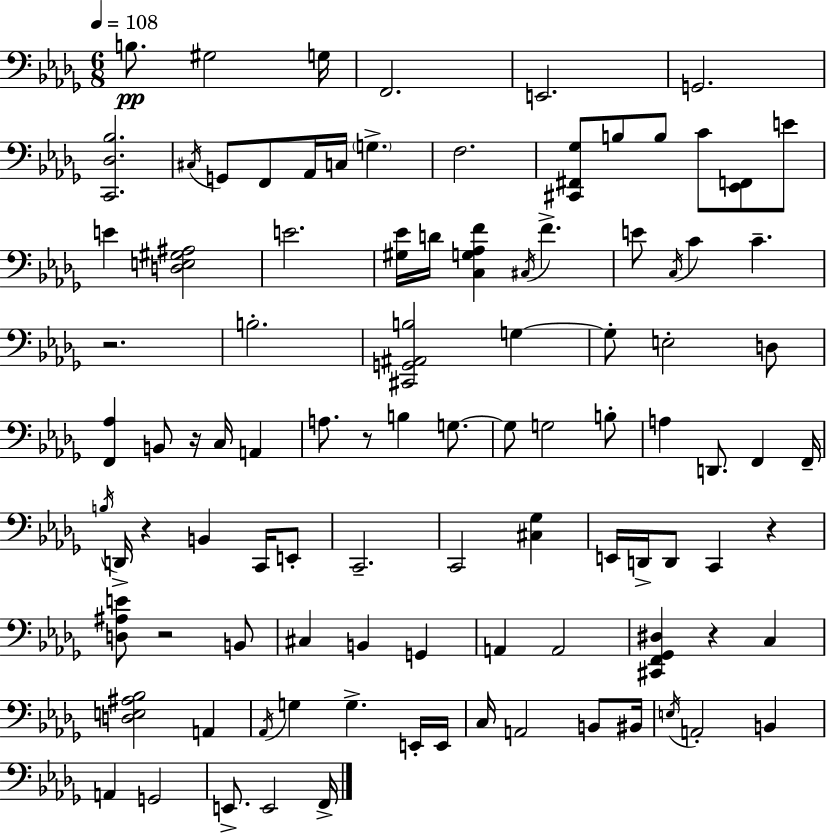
B3/e. G#3/h G3/s F2/h. E2/h. G2/h. [C2,Db3,Bb3]/h. {C#3/s} G2/e F2/e Ab2/s C3/s G3/q. F3/h. [C#2,F#2,Gb3]/e B3/e B3/e C4/e [Eb2,F2]/e E4/e E4/q [D3,E3,G#3,A#3]/h E4/h. [G#3,Eb4]/s D4/s [C3,G3,Ab3,F4]/q {C#3/s} F4/q. E4/e {C3/s} C4/q C4/q. R/h. B3/h. [C#2,G2,A#2,B3]/h G3/q G3/e E3/h D3/e [F2,Ab3]/q B2/e R/s C3/s A2/q A3/e. R/e B3/q G3/e. G3/e G3/h B3/e A3/q D2/e. F2/q F2/s {B3/s} D2/s R/q B2/q C2/s E2/e C2/h. C2/h [C#3,Gb3]/q E2/s D2/s D2/e C2/q R/q [D3,A#3,E4]/e R/h B2/e C#3/q B2/q G2/q A2/q A2/h [C#2,F2,Gb2,D#3]/q R/q C3/q [D3,E3,A#3,Bb3]/h A2/q {Ab2/s} G3/q G3/q. E2/s E2/s C3/s A2/h B2/e B#2/s {E3/s} A2/h B2/q A2/q G2/h E2/e. E2/h F2/s